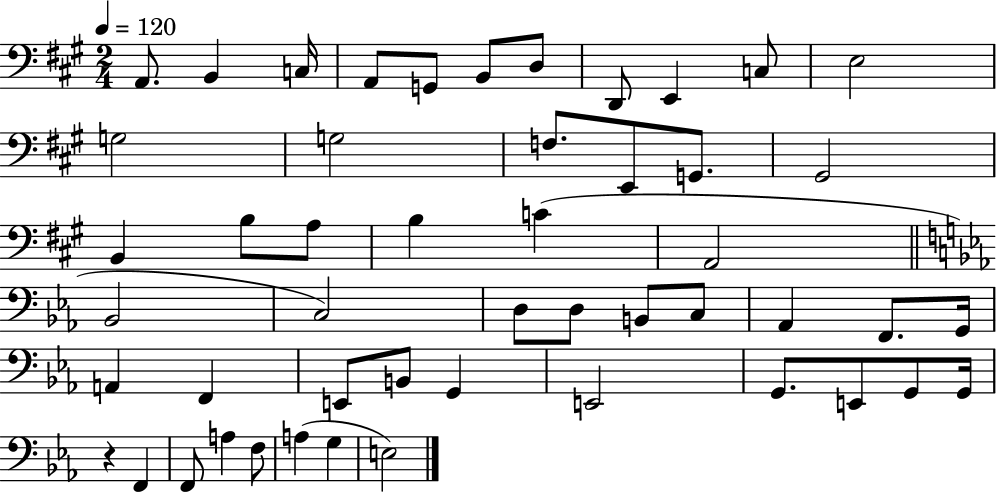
A2/e. B2/q C3/s A2/e G2/e B2/e D3/e D2/e E2/q C3/e E3/h G3/h G3/h F3/e. E2/e G2/e. G#2/h B2/q B3/e A3/e B3/q C4/q A2/h Bb2/h C3/h D3/e D3/e B2/e C3/e Ab2/q F2/e. G2/s A2/q F2/q E2/e B2/e G2/q E2/h G2/e. E2/e G2/e G2/s R/q F2/q F2/e A3/q F3/e A3/q G3/q E3/h